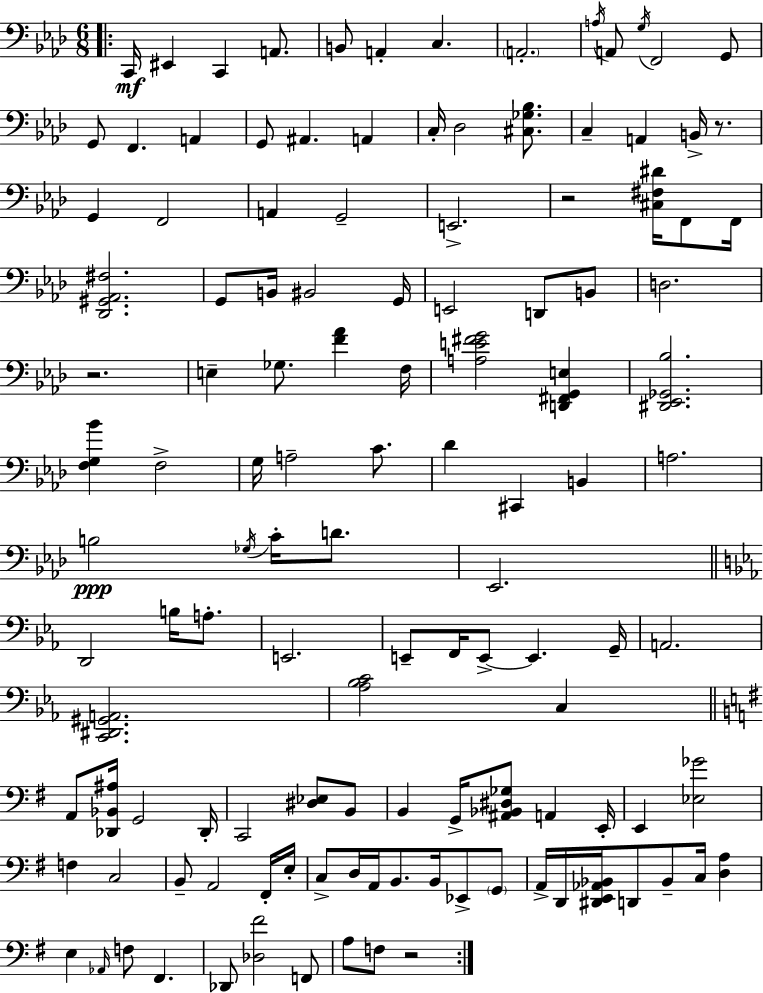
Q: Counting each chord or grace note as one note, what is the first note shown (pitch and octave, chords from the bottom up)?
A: C2